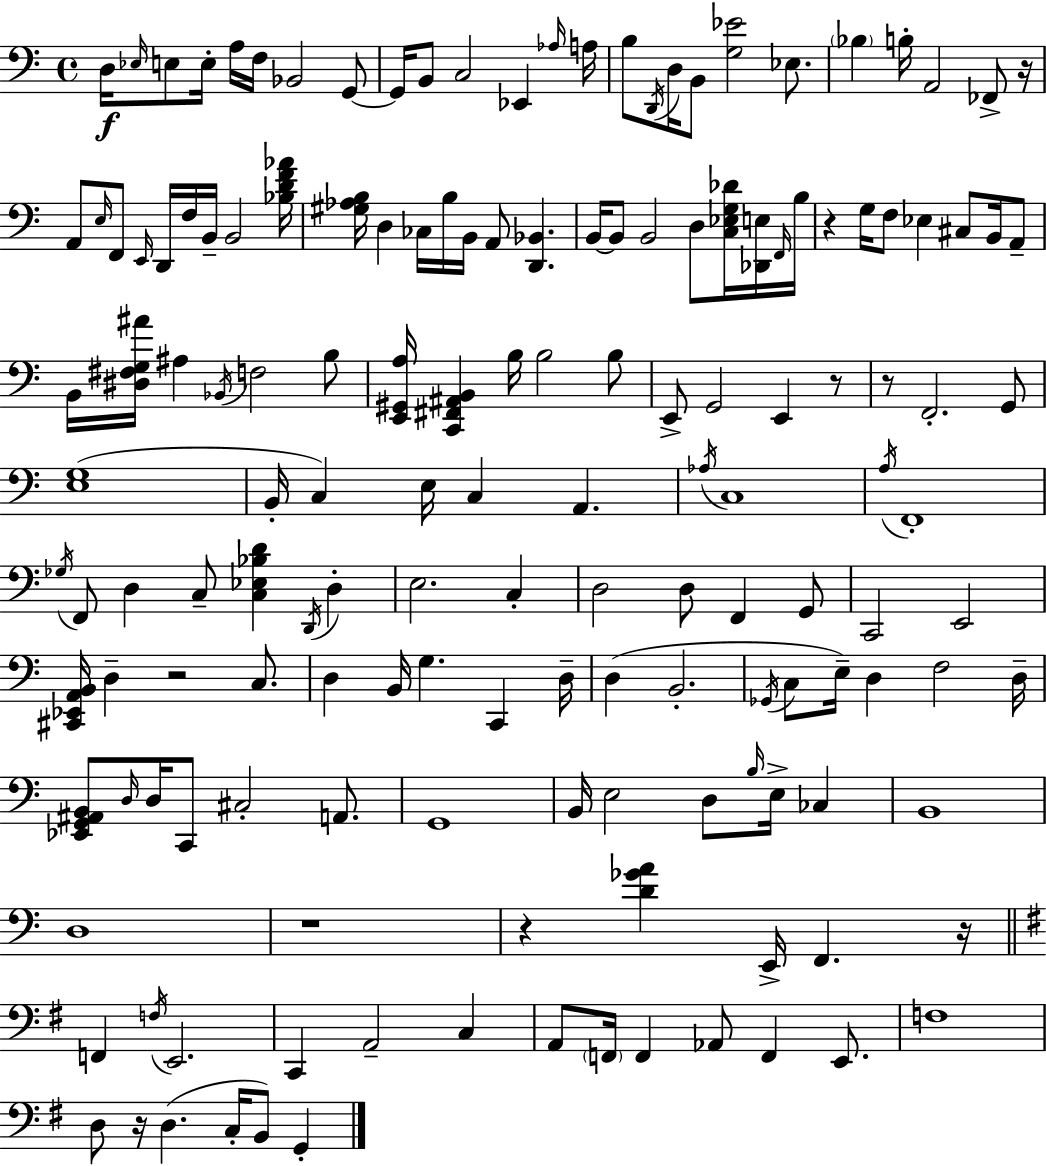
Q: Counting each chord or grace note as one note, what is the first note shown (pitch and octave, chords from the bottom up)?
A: D3